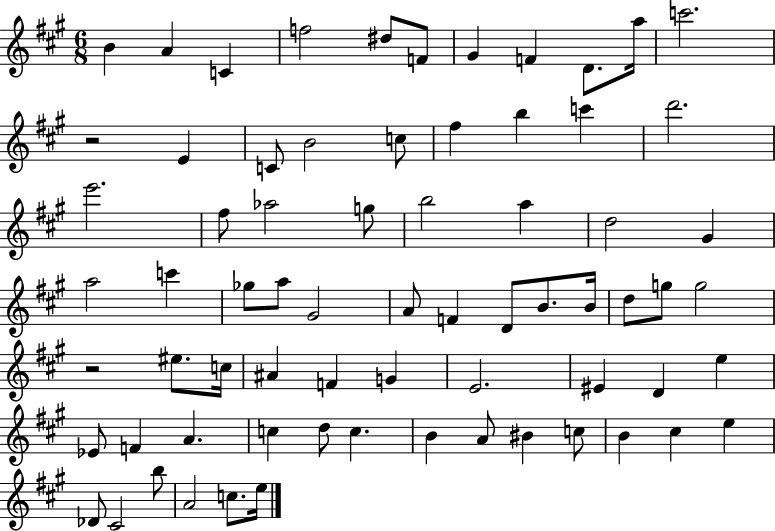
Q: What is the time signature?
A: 6/8